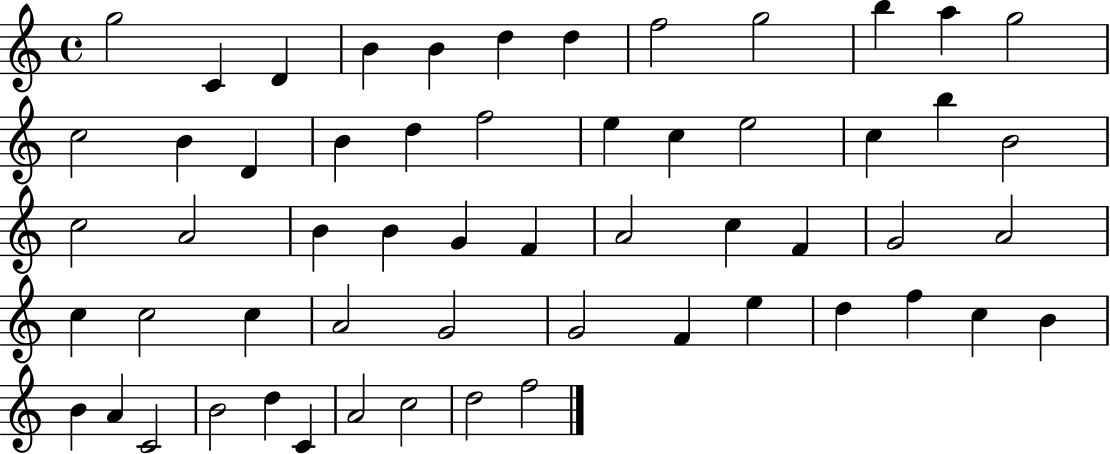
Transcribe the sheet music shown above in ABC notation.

X:1
T:
M:C
L:1/8
K:C
g4 C2 D2 | B2 B2 d2 d2 | f4 g4 | b2 a2 g4 |
c4 B2 D2 | B2 d2 f4 | e2 c2 e4 | c2 b2 B4 |
c4 A4 | B2 B2 G2 F2 | A4 c2 F2 | G4 A4 |
c2 c4 c2 | A4 G4 | G4 F2 e2 | d2 f2 c2 B2 |
B2 A2 C4 | B4 d2 C2 | A4 c4 | d4 f4 |]